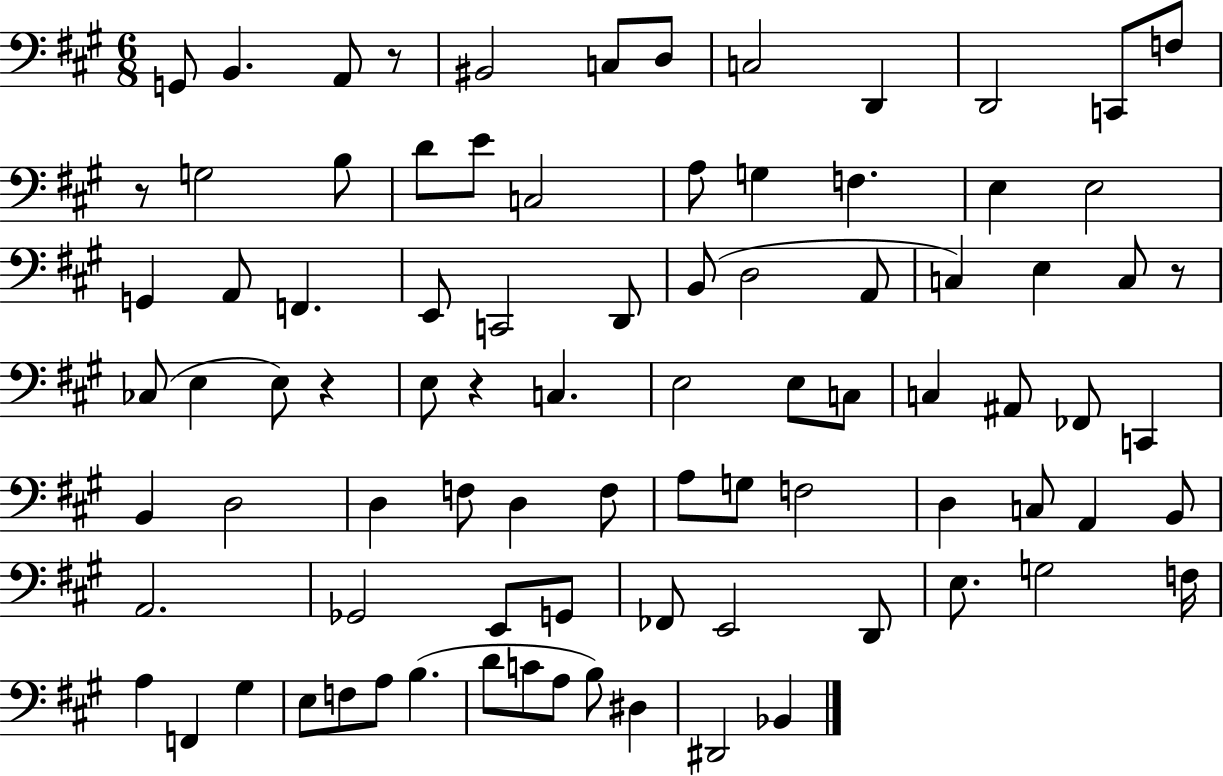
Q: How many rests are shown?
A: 5